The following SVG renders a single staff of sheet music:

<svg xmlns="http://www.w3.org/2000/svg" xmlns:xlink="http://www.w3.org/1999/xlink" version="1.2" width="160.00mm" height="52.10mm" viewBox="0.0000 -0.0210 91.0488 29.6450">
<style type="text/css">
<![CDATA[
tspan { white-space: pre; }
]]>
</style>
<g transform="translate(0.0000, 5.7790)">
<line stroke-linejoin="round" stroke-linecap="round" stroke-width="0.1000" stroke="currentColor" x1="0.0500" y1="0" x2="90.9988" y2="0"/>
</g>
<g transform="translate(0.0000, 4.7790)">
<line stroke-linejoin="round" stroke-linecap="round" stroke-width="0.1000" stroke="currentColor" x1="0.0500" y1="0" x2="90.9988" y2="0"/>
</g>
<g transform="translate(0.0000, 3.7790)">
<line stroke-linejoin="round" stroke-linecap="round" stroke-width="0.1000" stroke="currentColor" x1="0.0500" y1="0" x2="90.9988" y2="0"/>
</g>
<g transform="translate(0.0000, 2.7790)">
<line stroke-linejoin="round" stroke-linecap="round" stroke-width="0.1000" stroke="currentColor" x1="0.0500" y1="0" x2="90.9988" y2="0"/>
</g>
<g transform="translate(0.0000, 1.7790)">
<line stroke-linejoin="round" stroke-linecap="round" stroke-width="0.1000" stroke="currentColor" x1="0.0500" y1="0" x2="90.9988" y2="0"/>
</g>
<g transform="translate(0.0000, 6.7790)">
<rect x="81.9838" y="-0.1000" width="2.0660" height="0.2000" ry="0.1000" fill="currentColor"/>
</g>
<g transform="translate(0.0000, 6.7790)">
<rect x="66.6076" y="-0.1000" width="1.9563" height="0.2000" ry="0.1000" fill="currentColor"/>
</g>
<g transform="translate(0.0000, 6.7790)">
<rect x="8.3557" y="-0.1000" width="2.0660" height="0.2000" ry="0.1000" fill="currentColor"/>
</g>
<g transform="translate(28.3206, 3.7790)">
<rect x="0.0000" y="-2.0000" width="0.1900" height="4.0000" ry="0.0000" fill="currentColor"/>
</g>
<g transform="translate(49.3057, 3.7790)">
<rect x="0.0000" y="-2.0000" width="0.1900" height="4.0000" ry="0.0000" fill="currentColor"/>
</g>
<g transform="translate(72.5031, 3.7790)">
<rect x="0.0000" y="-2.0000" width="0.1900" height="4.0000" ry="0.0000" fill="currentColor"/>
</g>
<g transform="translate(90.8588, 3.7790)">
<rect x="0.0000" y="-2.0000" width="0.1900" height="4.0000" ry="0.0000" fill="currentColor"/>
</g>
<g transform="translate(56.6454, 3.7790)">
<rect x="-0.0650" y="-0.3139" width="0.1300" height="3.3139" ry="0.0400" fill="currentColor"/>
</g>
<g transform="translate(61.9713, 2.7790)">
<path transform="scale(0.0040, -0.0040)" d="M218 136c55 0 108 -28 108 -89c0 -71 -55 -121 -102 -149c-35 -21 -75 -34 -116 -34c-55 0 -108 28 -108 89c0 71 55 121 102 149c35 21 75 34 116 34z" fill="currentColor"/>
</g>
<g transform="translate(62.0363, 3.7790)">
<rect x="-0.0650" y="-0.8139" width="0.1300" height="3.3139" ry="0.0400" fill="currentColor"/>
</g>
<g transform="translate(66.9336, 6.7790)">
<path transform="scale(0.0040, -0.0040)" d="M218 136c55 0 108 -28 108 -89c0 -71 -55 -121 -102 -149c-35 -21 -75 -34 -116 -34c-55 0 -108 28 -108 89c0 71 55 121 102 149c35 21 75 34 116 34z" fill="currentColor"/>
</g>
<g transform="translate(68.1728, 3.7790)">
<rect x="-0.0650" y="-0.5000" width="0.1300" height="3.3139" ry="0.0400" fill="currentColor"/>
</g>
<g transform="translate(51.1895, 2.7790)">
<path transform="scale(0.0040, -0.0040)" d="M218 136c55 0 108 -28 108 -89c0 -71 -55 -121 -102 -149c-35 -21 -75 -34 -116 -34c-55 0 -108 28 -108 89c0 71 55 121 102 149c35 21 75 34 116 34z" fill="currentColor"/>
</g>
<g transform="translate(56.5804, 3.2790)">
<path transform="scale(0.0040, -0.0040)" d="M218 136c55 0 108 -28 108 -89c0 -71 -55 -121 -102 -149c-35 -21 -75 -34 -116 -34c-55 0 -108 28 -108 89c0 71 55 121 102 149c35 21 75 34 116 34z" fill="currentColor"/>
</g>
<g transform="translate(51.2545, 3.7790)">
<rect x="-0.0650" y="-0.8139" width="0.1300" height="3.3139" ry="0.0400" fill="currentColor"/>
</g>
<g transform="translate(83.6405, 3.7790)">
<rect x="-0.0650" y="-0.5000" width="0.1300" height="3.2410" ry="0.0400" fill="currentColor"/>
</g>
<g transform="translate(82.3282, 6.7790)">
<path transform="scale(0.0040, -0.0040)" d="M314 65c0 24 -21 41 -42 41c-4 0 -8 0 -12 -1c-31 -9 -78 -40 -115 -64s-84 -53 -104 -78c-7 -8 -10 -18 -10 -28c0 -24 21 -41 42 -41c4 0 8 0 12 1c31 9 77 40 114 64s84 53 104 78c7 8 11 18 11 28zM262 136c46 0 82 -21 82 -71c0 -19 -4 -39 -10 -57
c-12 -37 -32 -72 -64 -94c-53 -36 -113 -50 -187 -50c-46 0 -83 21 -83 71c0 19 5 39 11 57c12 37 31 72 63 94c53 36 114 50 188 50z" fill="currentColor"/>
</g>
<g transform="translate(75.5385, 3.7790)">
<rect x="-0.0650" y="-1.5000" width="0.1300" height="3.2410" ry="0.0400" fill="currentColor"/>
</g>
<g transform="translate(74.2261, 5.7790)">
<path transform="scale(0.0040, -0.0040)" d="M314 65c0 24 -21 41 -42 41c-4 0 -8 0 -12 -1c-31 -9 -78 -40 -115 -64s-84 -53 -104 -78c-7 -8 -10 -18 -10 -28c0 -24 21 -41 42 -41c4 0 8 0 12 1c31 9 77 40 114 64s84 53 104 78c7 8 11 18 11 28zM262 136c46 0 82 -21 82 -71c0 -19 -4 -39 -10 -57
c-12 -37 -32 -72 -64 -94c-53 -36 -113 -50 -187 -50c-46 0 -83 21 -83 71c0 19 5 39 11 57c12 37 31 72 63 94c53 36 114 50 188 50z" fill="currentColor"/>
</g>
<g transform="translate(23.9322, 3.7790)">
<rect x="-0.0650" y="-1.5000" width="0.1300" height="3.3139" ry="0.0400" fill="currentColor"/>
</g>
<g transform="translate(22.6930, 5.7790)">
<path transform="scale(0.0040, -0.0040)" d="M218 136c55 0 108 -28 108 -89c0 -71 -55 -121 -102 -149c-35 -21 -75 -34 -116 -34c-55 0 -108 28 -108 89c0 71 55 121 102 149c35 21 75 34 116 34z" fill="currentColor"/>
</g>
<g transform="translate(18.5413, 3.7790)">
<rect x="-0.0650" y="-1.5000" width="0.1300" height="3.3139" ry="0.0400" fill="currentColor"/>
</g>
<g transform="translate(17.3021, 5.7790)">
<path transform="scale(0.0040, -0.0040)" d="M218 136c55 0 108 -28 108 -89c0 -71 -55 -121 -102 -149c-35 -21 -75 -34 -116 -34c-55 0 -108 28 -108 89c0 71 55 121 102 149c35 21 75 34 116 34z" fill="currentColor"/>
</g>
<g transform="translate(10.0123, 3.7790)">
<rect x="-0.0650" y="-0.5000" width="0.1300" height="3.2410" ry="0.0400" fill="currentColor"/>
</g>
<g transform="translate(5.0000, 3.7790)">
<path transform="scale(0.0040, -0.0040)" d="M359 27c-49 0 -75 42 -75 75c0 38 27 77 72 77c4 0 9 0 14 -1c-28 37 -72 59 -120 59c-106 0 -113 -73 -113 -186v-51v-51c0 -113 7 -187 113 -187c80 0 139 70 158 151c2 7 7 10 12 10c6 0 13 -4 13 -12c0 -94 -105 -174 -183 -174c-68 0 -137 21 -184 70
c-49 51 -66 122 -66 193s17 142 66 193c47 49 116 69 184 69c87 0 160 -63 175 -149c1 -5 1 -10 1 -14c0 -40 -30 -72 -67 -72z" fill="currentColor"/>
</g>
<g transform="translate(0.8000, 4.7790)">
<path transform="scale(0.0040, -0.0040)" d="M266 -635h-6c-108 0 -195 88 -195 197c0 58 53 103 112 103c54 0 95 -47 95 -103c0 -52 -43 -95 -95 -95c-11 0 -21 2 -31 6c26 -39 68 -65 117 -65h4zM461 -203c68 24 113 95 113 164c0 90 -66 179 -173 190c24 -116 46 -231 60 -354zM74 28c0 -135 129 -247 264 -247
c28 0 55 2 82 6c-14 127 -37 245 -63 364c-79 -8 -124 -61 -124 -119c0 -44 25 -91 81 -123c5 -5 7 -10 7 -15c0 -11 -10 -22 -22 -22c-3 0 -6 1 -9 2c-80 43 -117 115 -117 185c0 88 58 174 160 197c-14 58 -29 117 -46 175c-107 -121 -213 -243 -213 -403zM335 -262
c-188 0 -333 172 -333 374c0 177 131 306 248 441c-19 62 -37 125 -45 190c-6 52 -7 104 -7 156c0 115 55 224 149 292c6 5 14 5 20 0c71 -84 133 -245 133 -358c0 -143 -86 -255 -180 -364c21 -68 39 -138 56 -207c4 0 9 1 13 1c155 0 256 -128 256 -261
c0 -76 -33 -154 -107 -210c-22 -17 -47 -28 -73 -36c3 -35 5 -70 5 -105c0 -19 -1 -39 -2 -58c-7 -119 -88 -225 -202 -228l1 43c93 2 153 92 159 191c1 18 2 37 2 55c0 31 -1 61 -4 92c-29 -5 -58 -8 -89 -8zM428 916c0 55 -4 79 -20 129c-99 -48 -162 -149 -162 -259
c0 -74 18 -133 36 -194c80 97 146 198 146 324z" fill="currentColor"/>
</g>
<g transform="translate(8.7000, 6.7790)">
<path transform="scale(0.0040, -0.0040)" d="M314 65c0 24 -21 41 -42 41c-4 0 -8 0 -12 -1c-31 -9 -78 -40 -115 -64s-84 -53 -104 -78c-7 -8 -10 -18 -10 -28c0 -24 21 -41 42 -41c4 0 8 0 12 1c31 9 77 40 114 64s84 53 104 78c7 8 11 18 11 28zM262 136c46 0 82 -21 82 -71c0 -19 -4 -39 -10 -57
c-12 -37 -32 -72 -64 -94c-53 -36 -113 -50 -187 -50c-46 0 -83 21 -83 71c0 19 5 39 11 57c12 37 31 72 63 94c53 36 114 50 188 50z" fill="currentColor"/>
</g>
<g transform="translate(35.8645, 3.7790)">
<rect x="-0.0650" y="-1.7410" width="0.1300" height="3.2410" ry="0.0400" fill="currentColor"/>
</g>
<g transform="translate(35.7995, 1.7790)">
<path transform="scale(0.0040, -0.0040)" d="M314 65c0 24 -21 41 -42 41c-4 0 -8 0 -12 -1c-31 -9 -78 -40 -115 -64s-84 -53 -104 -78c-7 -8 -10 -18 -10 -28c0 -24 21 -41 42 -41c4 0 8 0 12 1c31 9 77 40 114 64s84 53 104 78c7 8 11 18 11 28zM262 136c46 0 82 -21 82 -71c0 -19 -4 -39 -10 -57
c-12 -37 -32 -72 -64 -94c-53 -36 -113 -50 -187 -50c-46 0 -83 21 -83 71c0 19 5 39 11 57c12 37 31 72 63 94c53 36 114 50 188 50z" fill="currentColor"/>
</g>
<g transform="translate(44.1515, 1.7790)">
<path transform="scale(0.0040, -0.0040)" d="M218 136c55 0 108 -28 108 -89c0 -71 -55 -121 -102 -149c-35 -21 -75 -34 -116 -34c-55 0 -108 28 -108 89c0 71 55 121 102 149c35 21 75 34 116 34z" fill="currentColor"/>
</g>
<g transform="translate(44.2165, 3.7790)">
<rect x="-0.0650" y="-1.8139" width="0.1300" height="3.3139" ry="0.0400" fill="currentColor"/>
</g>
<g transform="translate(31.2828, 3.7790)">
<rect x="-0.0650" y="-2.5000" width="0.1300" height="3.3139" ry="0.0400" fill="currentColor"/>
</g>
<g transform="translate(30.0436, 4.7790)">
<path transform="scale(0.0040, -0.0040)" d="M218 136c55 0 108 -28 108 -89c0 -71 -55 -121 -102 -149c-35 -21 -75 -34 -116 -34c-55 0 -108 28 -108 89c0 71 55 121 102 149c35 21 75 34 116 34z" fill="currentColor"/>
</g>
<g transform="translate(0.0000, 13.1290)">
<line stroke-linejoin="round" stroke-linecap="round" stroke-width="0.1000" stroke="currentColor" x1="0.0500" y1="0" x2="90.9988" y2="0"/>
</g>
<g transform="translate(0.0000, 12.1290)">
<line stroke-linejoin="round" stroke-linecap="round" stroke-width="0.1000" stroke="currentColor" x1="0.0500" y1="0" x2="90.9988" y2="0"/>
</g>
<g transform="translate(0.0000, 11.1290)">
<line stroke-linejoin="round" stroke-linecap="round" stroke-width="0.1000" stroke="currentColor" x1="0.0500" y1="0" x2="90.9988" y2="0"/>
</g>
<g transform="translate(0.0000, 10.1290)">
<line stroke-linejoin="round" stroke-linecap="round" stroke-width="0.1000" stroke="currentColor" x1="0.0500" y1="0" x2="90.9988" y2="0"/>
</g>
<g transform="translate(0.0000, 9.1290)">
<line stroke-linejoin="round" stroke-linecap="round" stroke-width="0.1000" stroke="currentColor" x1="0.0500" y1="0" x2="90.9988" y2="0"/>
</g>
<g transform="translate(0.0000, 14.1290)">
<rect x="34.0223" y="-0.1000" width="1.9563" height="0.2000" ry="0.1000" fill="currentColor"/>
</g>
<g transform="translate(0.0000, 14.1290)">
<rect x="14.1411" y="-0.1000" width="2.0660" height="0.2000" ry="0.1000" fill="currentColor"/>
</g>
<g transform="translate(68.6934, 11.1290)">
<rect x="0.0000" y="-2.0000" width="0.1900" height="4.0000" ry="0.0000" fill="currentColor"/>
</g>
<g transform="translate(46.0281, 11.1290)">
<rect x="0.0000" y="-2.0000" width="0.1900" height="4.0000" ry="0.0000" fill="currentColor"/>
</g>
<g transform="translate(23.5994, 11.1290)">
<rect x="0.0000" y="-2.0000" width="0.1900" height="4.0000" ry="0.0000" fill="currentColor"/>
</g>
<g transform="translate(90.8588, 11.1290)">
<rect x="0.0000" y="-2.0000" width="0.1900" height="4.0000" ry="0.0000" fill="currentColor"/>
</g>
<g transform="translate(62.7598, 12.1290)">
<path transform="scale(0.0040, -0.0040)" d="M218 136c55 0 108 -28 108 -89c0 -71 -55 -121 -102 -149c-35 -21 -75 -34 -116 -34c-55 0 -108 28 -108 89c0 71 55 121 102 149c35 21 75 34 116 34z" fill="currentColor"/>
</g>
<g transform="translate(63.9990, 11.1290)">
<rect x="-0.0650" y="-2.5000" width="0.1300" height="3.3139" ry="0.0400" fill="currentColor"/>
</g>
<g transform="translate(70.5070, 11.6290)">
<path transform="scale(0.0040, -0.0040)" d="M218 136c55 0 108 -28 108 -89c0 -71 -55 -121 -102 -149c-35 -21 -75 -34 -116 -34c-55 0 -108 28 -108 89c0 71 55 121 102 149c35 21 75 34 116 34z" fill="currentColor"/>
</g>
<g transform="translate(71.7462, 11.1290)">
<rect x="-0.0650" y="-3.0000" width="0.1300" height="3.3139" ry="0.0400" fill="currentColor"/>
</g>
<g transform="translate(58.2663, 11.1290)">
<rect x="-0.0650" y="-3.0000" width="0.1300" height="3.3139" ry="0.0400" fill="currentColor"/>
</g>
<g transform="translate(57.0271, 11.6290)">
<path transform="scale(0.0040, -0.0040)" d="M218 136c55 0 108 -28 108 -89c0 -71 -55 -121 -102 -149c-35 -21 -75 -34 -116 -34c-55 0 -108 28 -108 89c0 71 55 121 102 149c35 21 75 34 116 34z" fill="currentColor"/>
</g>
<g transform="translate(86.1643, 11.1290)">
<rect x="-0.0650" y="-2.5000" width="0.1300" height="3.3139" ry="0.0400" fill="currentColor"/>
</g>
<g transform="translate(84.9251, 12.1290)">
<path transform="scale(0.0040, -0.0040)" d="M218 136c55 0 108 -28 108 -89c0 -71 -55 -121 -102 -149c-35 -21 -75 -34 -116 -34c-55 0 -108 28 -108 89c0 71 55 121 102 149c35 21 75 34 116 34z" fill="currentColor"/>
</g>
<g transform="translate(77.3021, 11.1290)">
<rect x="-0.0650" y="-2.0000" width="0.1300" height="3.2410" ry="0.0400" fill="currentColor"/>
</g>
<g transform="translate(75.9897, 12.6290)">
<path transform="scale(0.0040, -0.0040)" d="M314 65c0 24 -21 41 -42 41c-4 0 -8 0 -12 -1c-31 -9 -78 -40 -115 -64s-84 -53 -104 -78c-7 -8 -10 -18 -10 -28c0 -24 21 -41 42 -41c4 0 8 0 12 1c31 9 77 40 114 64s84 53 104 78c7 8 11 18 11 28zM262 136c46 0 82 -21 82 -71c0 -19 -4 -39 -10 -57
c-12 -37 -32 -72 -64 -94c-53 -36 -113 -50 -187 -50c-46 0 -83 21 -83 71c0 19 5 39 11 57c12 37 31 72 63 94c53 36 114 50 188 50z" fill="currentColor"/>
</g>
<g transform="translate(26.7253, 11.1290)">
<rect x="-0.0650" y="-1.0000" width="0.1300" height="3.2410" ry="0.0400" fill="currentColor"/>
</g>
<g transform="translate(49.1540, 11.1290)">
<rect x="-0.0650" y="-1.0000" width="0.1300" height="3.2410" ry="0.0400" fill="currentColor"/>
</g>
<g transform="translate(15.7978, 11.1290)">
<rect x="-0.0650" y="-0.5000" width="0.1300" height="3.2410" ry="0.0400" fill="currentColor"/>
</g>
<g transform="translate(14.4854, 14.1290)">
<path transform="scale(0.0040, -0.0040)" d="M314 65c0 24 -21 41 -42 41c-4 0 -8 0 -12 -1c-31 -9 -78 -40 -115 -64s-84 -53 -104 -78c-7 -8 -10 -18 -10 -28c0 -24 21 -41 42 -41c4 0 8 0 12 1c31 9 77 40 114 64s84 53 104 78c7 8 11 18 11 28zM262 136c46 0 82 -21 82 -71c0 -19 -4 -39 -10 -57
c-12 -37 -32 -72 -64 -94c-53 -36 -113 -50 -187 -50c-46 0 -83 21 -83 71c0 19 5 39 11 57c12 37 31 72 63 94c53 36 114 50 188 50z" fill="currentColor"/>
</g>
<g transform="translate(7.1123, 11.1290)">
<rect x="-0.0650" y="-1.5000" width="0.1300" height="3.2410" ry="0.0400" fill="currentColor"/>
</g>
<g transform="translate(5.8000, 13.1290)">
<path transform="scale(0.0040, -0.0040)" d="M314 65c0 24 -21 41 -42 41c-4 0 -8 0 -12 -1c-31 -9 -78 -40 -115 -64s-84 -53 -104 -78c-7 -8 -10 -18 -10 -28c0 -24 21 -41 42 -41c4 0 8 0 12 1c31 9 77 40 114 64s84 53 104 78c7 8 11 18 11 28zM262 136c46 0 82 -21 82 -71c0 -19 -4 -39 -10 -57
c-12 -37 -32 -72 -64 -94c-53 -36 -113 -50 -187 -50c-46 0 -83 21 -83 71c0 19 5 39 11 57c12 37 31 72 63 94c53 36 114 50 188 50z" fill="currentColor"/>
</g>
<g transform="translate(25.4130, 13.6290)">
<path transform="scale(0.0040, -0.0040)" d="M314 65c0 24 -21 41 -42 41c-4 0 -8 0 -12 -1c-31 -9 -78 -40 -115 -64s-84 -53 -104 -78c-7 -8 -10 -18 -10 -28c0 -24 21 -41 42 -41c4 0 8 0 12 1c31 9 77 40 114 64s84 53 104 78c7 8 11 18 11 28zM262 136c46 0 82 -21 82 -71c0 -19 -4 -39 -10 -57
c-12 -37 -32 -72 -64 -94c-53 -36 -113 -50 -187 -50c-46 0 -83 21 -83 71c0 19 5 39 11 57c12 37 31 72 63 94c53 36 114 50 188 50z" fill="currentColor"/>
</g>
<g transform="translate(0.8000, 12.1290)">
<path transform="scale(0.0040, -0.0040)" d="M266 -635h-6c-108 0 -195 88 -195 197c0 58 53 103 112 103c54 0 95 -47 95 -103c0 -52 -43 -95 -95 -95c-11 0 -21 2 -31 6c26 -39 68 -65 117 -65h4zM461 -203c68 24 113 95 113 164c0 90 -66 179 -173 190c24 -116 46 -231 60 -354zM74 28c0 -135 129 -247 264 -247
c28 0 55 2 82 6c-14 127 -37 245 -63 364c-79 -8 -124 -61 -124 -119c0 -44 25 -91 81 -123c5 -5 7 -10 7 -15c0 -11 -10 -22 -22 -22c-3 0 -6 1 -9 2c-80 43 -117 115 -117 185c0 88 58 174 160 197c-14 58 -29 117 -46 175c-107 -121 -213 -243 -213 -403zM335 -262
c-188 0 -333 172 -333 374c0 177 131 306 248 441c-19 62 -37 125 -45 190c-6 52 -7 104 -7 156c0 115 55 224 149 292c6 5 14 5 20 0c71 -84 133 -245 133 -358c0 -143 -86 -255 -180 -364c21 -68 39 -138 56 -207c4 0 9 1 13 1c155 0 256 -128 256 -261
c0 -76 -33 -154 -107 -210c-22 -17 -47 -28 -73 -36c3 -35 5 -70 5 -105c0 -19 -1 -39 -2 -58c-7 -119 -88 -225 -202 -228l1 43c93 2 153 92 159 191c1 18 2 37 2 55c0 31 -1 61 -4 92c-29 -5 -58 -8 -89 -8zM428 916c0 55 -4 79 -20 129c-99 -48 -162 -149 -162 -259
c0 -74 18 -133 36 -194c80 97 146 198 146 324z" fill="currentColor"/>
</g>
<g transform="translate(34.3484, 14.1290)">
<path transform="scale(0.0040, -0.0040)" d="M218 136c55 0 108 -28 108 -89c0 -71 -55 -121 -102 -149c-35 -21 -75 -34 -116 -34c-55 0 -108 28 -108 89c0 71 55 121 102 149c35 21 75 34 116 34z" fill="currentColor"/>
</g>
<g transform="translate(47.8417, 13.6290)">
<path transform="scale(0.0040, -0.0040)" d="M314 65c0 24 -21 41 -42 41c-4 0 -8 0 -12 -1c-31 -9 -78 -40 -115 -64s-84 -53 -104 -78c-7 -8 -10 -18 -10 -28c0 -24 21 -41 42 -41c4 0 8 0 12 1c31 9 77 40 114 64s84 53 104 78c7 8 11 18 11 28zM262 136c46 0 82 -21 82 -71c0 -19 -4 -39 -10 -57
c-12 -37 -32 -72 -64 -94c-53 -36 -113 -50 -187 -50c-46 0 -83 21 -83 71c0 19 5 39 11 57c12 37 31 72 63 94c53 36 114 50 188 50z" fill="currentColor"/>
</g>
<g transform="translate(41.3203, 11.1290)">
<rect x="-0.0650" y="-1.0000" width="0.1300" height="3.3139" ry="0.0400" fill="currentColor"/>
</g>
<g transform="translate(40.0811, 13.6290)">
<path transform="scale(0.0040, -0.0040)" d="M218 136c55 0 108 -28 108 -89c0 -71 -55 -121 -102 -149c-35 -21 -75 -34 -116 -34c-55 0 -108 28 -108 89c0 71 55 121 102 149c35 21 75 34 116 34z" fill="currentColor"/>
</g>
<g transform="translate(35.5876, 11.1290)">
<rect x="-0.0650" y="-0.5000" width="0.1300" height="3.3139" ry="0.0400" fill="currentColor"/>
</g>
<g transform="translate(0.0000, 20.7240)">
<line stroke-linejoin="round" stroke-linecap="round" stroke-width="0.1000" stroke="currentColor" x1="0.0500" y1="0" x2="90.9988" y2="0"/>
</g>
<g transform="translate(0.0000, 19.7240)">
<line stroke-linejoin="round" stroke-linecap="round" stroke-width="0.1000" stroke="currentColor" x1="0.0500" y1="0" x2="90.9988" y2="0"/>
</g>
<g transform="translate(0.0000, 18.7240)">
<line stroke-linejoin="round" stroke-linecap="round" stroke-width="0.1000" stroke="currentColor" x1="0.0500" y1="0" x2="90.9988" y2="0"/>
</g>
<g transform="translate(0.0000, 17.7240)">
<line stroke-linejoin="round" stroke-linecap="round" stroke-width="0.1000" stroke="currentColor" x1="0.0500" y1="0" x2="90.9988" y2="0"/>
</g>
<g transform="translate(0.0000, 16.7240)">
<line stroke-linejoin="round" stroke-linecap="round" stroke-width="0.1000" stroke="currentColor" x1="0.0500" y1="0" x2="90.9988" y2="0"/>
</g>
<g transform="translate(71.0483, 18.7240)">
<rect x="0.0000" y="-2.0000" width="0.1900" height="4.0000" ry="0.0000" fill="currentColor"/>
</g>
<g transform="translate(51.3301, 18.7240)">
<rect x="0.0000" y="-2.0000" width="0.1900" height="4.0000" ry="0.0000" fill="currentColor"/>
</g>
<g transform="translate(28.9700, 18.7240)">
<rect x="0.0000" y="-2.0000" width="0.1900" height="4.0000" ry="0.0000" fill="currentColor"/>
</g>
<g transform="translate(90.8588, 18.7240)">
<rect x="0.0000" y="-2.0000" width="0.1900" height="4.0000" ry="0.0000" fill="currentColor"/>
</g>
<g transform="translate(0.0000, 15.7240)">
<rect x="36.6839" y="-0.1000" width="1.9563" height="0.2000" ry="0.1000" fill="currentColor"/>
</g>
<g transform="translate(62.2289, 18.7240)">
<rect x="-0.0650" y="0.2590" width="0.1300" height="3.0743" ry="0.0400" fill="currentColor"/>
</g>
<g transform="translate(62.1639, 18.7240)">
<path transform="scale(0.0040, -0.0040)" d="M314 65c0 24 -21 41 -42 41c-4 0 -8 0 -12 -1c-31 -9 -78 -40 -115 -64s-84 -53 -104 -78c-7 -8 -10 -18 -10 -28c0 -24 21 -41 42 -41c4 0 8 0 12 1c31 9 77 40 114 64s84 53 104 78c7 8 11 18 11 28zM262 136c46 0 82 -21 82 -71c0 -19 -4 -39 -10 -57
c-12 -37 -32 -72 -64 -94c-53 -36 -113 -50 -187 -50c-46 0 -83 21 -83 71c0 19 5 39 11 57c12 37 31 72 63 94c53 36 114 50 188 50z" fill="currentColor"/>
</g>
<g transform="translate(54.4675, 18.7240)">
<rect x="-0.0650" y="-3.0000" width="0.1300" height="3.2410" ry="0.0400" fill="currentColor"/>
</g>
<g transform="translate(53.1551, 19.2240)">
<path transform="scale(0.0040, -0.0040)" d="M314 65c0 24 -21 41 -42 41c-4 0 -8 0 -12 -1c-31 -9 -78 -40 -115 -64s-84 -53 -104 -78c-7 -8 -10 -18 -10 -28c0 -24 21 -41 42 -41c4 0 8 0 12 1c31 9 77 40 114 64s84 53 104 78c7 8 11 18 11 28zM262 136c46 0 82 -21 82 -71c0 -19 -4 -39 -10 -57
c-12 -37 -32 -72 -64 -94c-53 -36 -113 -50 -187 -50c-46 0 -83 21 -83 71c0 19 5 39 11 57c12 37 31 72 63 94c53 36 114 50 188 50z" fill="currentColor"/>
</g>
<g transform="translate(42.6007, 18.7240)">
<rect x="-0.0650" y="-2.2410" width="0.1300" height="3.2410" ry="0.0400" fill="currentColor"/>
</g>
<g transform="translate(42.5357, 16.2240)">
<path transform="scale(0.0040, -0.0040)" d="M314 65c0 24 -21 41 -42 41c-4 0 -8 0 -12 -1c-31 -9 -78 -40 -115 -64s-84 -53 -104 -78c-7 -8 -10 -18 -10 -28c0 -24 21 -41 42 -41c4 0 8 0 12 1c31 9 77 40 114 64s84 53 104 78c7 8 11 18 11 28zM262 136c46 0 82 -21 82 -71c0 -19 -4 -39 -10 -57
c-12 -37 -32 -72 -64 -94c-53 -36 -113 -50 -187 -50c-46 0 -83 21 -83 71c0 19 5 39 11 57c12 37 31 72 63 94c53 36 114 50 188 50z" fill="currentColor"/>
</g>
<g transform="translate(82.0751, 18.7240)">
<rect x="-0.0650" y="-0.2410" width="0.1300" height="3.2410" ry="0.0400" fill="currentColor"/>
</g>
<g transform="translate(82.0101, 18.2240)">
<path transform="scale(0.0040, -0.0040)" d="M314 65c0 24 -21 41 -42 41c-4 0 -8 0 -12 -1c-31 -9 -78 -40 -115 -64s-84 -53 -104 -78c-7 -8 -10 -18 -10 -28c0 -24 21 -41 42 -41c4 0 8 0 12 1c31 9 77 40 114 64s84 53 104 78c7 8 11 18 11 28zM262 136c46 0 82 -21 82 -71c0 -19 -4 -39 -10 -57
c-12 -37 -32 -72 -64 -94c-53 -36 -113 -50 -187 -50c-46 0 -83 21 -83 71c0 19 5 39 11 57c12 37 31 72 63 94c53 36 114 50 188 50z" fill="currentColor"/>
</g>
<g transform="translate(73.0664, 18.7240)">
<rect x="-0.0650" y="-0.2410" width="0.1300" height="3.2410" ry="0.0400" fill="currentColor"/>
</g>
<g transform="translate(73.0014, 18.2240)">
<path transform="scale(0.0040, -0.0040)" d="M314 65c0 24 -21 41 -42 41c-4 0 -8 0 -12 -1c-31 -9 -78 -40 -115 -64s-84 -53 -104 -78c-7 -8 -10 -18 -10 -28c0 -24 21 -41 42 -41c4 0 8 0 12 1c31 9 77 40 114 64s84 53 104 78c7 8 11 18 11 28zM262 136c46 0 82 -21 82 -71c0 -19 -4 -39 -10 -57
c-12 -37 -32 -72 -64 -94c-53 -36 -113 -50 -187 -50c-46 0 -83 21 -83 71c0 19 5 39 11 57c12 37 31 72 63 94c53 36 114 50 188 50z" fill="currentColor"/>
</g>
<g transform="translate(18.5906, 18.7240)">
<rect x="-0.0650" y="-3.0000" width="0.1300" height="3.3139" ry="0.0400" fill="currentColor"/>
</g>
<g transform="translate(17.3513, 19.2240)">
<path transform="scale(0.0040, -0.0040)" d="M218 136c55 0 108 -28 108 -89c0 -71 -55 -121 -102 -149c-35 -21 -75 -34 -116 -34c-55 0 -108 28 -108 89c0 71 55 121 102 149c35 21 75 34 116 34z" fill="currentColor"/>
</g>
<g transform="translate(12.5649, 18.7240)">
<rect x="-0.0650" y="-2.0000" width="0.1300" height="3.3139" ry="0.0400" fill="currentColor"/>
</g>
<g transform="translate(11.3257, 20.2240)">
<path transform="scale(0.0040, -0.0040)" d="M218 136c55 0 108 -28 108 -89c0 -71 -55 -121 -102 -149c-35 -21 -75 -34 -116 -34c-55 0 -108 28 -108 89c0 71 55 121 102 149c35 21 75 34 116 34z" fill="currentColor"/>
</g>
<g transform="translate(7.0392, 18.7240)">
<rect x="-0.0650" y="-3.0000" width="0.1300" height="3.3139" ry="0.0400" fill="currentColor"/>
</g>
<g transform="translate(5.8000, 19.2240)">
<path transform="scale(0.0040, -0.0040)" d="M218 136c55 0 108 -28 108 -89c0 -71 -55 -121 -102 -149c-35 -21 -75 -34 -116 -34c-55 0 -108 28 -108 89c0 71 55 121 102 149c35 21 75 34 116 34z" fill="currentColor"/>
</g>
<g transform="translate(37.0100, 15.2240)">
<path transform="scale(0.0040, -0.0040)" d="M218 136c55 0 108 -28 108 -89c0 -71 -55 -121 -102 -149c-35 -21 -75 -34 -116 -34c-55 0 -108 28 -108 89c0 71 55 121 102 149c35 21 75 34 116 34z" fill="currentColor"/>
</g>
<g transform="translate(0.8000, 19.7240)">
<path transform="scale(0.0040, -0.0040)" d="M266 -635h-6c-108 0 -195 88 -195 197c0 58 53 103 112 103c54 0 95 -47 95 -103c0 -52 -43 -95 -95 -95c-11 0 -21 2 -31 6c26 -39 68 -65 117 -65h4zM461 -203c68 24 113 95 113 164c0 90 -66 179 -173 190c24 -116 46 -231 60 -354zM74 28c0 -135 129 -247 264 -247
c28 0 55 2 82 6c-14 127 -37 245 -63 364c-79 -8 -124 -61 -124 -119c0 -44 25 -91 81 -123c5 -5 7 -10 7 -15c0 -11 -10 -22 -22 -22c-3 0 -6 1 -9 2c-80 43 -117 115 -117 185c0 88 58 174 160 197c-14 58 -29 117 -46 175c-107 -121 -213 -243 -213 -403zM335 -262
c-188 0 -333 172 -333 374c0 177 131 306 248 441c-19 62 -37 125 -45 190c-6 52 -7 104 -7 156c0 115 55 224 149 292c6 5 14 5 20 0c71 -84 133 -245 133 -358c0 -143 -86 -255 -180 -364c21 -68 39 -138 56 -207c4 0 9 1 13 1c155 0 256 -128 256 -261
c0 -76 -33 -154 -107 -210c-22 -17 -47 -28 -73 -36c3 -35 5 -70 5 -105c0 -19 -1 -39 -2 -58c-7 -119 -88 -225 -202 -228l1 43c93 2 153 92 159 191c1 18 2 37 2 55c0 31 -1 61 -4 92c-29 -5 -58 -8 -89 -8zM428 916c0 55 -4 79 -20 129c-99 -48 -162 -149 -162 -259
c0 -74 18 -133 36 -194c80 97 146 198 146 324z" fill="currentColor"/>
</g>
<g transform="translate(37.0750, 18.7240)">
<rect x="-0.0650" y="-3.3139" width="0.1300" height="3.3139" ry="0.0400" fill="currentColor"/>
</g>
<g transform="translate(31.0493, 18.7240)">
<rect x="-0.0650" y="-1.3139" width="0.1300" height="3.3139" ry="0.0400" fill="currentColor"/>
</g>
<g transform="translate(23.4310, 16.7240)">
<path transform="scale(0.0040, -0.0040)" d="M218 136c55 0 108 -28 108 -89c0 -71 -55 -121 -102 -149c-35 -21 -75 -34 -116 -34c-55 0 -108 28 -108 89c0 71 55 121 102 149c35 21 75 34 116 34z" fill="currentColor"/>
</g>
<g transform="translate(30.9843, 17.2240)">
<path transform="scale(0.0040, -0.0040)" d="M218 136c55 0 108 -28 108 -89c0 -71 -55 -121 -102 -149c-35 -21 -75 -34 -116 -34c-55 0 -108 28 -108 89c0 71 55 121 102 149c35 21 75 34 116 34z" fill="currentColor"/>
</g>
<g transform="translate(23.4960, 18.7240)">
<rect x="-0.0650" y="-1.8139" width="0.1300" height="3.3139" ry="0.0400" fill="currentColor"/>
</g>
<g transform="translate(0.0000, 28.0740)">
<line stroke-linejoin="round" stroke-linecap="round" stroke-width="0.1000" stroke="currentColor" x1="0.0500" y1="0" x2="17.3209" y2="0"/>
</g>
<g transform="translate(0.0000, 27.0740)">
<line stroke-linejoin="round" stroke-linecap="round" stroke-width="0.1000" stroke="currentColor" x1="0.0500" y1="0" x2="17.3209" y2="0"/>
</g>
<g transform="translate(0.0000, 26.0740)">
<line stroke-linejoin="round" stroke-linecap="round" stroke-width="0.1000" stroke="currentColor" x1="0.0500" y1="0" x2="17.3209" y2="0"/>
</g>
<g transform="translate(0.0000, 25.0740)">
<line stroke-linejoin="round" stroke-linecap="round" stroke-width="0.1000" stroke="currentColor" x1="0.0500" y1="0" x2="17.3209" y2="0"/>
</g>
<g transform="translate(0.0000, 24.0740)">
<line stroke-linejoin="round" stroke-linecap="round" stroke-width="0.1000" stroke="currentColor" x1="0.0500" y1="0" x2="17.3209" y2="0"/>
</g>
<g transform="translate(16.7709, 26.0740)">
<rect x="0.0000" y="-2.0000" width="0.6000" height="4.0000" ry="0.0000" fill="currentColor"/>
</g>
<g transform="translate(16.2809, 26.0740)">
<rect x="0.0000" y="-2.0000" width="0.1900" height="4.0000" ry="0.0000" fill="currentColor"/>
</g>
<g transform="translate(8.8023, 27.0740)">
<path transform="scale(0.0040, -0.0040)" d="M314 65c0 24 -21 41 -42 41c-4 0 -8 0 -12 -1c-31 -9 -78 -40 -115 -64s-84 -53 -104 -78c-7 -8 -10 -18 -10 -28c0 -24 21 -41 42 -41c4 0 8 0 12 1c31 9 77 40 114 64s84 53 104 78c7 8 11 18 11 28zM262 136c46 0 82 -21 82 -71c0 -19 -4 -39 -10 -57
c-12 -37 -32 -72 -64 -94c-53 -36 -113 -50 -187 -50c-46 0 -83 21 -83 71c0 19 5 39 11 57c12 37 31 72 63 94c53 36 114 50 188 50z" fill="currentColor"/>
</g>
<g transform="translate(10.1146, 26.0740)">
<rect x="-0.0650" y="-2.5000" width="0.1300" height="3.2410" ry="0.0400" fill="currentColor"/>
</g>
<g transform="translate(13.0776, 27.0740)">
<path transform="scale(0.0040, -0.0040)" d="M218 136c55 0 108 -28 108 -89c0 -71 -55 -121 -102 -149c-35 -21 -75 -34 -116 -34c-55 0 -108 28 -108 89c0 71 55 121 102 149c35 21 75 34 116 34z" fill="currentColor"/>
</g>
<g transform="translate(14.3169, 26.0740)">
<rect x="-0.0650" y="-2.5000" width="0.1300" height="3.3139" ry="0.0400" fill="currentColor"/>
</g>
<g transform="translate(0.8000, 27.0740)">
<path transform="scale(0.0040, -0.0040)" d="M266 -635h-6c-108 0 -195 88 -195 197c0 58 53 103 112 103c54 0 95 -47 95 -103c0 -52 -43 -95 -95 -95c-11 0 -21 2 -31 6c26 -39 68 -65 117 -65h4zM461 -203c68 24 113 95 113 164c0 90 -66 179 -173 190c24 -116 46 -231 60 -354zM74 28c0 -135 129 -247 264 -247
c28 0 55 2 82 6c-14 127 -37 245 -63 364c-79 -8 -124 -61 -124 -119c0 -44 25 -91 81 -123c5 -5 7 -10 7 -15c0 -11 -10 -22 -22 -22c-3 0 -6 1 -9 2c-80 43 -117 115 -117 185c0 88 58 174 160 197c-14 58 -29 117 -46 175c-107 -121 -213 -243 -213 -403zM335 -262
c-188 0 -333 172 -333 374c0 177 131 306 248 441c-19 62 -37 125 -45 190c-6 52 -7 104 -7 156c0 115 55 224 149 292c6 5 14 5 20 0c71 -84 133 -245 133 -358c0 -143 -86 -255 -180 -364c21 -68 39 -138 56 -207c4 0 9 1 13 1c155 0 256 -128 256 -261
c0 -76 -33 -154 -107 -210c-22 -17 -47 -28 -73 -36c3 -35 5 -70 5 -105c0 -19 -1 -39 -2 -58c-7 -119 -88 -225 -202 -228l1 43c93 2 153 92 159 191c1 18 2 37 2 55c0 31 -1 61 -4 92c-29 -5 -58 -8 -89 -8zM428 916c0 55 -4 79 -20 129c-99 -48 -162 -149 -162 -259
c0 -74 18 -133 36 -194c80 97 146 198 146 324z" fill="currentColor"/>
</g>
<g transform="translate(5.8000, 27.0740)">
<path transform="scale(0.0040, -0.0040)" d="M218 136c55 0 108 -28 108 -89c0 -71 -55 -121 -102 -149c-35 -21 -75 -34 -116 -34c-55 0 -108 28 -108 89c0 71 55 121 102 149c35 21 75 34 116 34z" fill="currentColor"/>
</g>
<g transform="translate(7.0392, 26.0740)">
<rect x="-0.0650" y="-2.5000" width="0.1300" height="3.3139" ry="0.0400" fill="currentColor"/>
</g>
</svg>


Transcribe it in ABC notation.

X:1
T:
M:C
L:1/8
K:C
C4 E2 E2 | G2 f4 f2 | d2 c2 d2 C2 | E4 C4 |
E4 C4 | D4 C2 D2 | D4 A2 G2 | A2 F4 G2 |
A2 F2 A2 f2 | e2 b2 g4 | A4 B4 | c4 c4 |
G2 G4 G2 |]